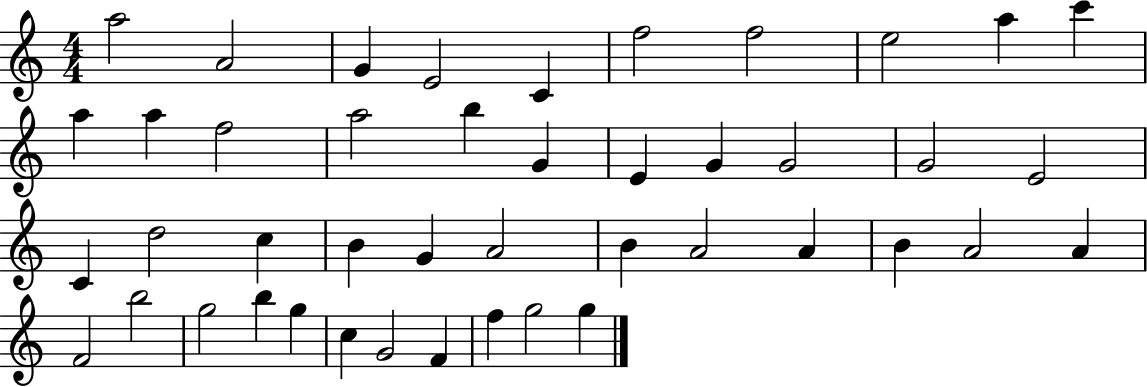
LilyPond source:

{
  \clef treble
  \numericTimeSignature
  \time 4/4
  \key c \major
  a''2 a'2 | g'4 e'2 c'4 | f''2 f''2 | e''2 a''4 c'''4 | \break a''4 a''4 f''2 | a''2 b''4 g'4 | e'4 g'4 g'2 | g'2 e'2 | \break c'4 d''2 c''4 | b'4 g'4 a'2 | b'4 a'2 a'4 | b'4 a'2 a'4 | \break f'2 b''2 | g''2 b''4 g''4 | c''4 g'2 f'4 | f''4 g''2 g''4 | \break \bar "|."
}